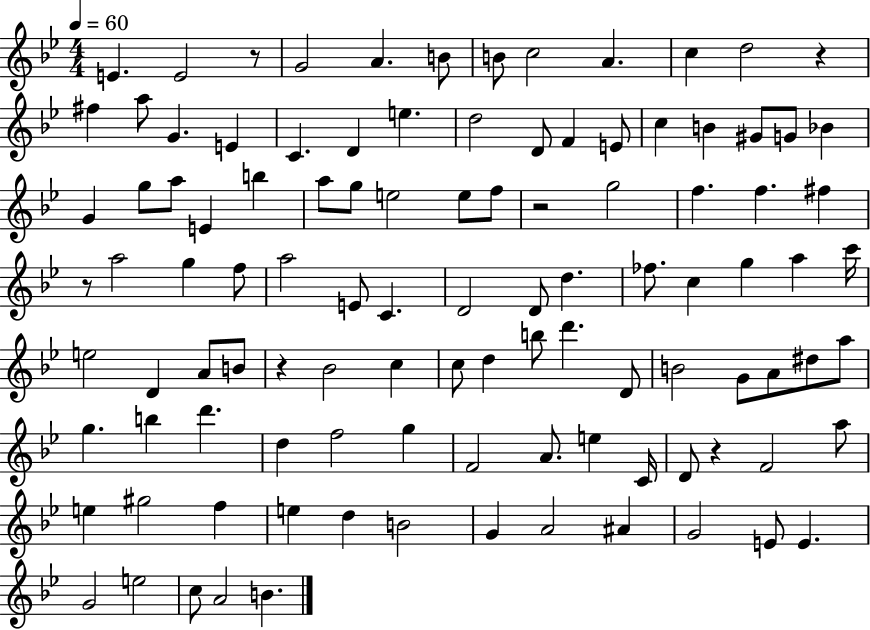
E4/q. E4/h R/e G4/h A4/q. B4/e B4/e C5/h A4/q. C5/q D5/h R/q F#5/q A5/e G4/q. E4/q C4/q. D4/q E5/q. D5/h D4/e F4/q E4/e C5/q B4/q G#4/e G4/e Bb4/q G4/q G5/e A5/e E4/q B5/q A5/e G5/e E5/h E5/e F5/e R/h G5/h F5/q. F5/q. F#5/q R/e A5/h G5/q F5/e A5/h E4/e C4/q. D4/h D4/e D5/q. Fb5/e. C5/q G5/q A5/q C6/s E5/h D4/q A4/e B4/e R/q Bb4/h C5/q C5/e D5/q B5/e D6/q. D4/e B4/h G4/e A4/e D#5/e A5/e G5/q. B5/q D6/q. D5/q F5/h G5/q F4/h A4/e. E5/q C4/s D4/e R/q F4/h A5/e E5/q G#5/h F5/q E5/q D5/q B4/h G4/q A4/h A#4/q G4/h E4/e E4/q. G4/h E5/h C5/e A4/h B4/q.